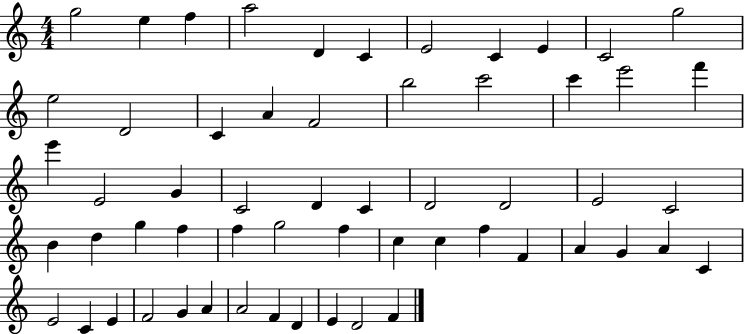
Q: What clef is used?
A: treble